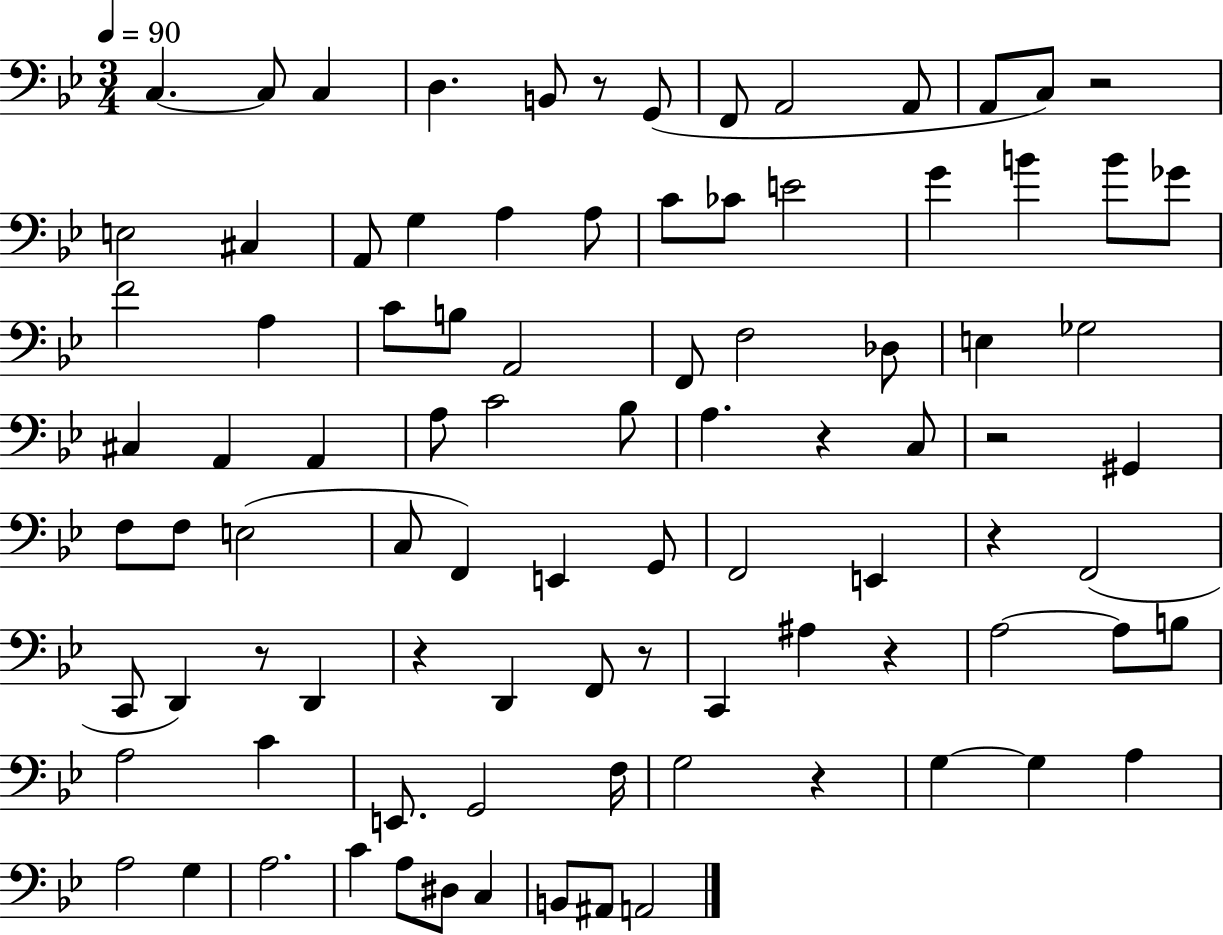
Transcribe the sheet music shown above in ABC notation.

X:1
T:
M:3/4
L:1/8
Q:1/4=90
K:Bb clef=bass
C,3- C, C,2 | D,3 =B,, z (G,, | F,, A,,4 A,, | A,, C,) z4 |
=E,4 ^C,2 | A,, G,2 A,2 A, | C _C =E4 | G2 =B2 =B _G |
F4 A,2 | C =B, A,,4 | F,, F,4 _D, | =E,2 _G,4 |
^C,2 A,,2 A,,2 | A, C4 B, | A,3 z2 C, | z4 ^G,,2 |
F, F, (=E,4 | C, F,,2) =E,,2 G,, | F,,4 =E,,2 | z2 (F,,4 |
C,, D,,2) z D,,2 | z2 D,,2 F,, z | C,,2 ^A,2 z2 | A,4- A, =B, |
A,4 C2 | =E,,3/2 G,,4 F,/2 | G,4 z2 | G,2- G,2 A,2 |
A,4 G,2 | A,6 | C2 A, ^D, C,2 | =B,, ^A,, =A,,4 |]